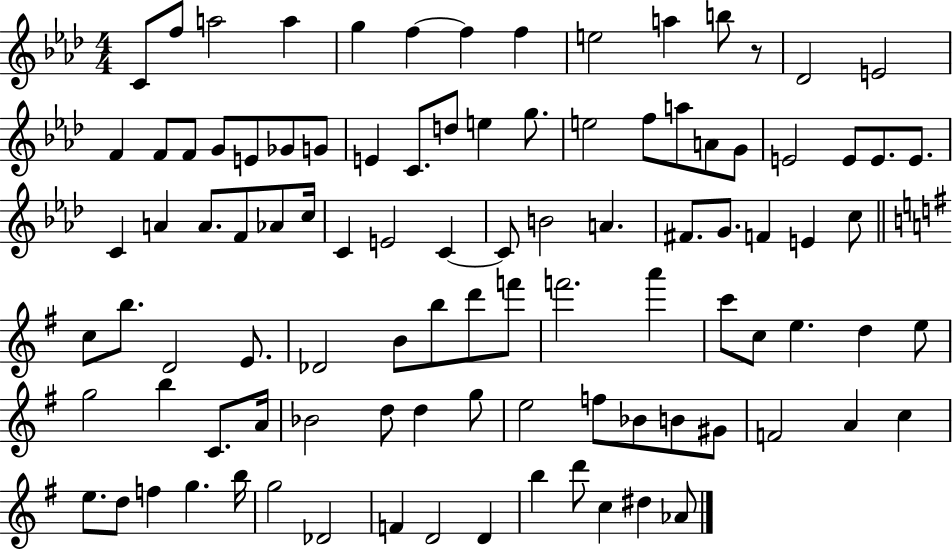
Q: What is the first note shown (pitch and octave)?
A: C4